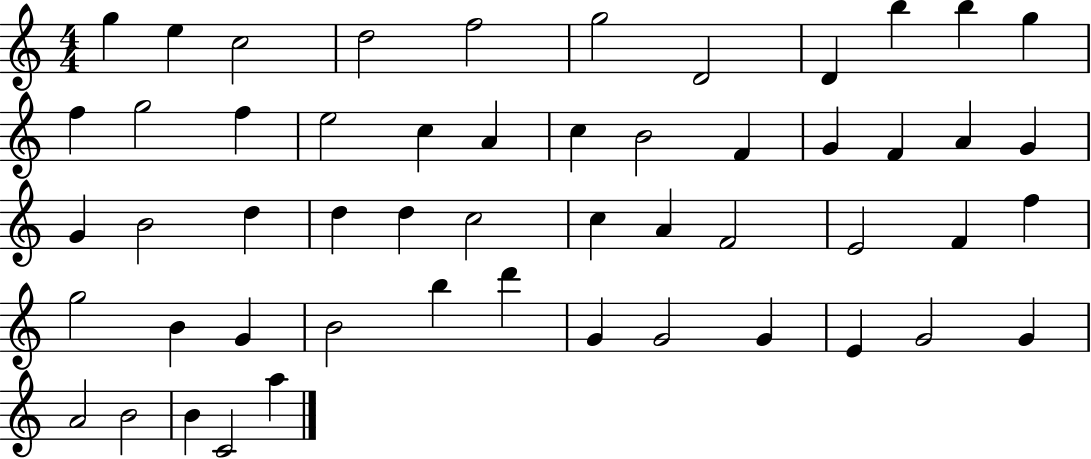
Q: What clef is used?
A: treble